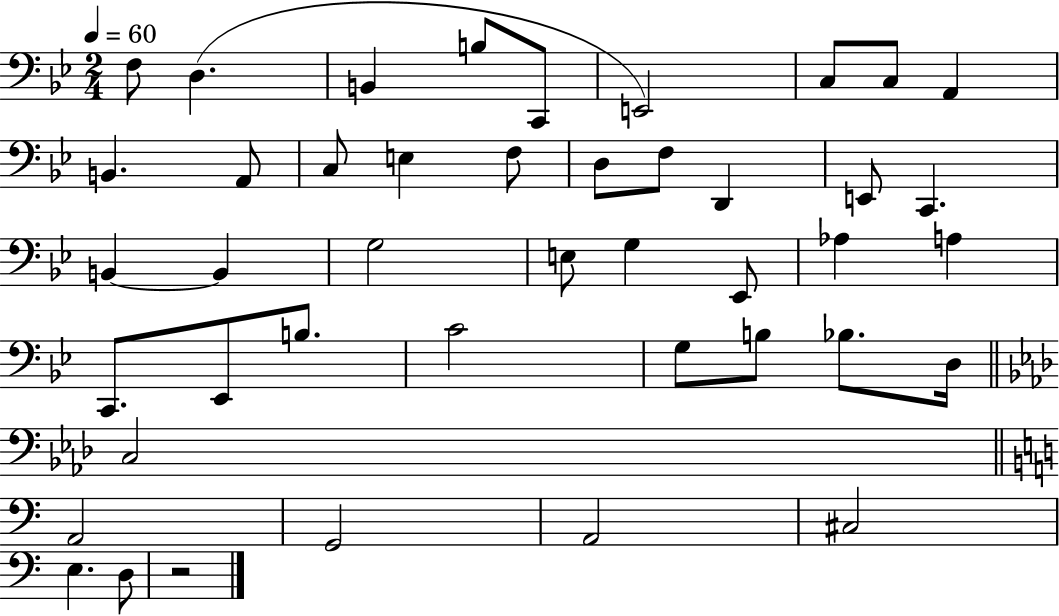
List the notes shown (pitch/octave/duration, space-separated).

F3/e D3/q. B2/q B3/e C2/e E2/h C3/e C3/e A2/q B2/q. A2/e C3/e E3/q F3/e D3/e F3/e D2/q E2/e C2/q. B2/q B2/q G3/h E3/e G3/q Eb2/e Ab3/q A3/q C2/e. Eb2/e B3/e. C4/h G3/e B3/e Bb3/e. D3/s C3/h A2/h G2/h A2/h C#3/h E3/q. D3/e R/h